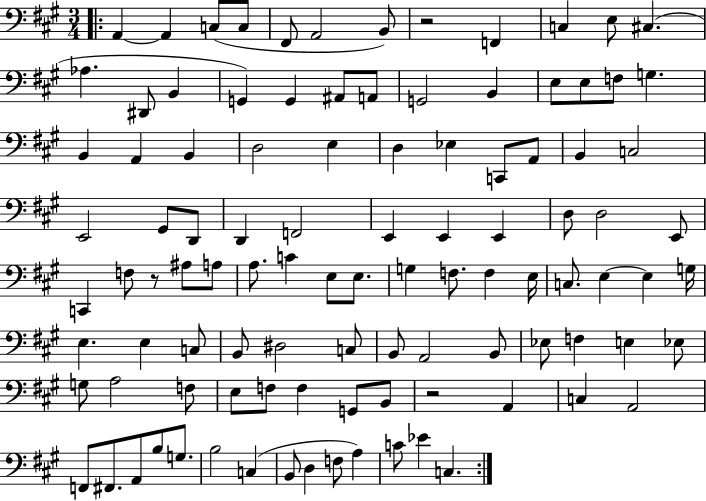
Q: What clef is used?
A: bass